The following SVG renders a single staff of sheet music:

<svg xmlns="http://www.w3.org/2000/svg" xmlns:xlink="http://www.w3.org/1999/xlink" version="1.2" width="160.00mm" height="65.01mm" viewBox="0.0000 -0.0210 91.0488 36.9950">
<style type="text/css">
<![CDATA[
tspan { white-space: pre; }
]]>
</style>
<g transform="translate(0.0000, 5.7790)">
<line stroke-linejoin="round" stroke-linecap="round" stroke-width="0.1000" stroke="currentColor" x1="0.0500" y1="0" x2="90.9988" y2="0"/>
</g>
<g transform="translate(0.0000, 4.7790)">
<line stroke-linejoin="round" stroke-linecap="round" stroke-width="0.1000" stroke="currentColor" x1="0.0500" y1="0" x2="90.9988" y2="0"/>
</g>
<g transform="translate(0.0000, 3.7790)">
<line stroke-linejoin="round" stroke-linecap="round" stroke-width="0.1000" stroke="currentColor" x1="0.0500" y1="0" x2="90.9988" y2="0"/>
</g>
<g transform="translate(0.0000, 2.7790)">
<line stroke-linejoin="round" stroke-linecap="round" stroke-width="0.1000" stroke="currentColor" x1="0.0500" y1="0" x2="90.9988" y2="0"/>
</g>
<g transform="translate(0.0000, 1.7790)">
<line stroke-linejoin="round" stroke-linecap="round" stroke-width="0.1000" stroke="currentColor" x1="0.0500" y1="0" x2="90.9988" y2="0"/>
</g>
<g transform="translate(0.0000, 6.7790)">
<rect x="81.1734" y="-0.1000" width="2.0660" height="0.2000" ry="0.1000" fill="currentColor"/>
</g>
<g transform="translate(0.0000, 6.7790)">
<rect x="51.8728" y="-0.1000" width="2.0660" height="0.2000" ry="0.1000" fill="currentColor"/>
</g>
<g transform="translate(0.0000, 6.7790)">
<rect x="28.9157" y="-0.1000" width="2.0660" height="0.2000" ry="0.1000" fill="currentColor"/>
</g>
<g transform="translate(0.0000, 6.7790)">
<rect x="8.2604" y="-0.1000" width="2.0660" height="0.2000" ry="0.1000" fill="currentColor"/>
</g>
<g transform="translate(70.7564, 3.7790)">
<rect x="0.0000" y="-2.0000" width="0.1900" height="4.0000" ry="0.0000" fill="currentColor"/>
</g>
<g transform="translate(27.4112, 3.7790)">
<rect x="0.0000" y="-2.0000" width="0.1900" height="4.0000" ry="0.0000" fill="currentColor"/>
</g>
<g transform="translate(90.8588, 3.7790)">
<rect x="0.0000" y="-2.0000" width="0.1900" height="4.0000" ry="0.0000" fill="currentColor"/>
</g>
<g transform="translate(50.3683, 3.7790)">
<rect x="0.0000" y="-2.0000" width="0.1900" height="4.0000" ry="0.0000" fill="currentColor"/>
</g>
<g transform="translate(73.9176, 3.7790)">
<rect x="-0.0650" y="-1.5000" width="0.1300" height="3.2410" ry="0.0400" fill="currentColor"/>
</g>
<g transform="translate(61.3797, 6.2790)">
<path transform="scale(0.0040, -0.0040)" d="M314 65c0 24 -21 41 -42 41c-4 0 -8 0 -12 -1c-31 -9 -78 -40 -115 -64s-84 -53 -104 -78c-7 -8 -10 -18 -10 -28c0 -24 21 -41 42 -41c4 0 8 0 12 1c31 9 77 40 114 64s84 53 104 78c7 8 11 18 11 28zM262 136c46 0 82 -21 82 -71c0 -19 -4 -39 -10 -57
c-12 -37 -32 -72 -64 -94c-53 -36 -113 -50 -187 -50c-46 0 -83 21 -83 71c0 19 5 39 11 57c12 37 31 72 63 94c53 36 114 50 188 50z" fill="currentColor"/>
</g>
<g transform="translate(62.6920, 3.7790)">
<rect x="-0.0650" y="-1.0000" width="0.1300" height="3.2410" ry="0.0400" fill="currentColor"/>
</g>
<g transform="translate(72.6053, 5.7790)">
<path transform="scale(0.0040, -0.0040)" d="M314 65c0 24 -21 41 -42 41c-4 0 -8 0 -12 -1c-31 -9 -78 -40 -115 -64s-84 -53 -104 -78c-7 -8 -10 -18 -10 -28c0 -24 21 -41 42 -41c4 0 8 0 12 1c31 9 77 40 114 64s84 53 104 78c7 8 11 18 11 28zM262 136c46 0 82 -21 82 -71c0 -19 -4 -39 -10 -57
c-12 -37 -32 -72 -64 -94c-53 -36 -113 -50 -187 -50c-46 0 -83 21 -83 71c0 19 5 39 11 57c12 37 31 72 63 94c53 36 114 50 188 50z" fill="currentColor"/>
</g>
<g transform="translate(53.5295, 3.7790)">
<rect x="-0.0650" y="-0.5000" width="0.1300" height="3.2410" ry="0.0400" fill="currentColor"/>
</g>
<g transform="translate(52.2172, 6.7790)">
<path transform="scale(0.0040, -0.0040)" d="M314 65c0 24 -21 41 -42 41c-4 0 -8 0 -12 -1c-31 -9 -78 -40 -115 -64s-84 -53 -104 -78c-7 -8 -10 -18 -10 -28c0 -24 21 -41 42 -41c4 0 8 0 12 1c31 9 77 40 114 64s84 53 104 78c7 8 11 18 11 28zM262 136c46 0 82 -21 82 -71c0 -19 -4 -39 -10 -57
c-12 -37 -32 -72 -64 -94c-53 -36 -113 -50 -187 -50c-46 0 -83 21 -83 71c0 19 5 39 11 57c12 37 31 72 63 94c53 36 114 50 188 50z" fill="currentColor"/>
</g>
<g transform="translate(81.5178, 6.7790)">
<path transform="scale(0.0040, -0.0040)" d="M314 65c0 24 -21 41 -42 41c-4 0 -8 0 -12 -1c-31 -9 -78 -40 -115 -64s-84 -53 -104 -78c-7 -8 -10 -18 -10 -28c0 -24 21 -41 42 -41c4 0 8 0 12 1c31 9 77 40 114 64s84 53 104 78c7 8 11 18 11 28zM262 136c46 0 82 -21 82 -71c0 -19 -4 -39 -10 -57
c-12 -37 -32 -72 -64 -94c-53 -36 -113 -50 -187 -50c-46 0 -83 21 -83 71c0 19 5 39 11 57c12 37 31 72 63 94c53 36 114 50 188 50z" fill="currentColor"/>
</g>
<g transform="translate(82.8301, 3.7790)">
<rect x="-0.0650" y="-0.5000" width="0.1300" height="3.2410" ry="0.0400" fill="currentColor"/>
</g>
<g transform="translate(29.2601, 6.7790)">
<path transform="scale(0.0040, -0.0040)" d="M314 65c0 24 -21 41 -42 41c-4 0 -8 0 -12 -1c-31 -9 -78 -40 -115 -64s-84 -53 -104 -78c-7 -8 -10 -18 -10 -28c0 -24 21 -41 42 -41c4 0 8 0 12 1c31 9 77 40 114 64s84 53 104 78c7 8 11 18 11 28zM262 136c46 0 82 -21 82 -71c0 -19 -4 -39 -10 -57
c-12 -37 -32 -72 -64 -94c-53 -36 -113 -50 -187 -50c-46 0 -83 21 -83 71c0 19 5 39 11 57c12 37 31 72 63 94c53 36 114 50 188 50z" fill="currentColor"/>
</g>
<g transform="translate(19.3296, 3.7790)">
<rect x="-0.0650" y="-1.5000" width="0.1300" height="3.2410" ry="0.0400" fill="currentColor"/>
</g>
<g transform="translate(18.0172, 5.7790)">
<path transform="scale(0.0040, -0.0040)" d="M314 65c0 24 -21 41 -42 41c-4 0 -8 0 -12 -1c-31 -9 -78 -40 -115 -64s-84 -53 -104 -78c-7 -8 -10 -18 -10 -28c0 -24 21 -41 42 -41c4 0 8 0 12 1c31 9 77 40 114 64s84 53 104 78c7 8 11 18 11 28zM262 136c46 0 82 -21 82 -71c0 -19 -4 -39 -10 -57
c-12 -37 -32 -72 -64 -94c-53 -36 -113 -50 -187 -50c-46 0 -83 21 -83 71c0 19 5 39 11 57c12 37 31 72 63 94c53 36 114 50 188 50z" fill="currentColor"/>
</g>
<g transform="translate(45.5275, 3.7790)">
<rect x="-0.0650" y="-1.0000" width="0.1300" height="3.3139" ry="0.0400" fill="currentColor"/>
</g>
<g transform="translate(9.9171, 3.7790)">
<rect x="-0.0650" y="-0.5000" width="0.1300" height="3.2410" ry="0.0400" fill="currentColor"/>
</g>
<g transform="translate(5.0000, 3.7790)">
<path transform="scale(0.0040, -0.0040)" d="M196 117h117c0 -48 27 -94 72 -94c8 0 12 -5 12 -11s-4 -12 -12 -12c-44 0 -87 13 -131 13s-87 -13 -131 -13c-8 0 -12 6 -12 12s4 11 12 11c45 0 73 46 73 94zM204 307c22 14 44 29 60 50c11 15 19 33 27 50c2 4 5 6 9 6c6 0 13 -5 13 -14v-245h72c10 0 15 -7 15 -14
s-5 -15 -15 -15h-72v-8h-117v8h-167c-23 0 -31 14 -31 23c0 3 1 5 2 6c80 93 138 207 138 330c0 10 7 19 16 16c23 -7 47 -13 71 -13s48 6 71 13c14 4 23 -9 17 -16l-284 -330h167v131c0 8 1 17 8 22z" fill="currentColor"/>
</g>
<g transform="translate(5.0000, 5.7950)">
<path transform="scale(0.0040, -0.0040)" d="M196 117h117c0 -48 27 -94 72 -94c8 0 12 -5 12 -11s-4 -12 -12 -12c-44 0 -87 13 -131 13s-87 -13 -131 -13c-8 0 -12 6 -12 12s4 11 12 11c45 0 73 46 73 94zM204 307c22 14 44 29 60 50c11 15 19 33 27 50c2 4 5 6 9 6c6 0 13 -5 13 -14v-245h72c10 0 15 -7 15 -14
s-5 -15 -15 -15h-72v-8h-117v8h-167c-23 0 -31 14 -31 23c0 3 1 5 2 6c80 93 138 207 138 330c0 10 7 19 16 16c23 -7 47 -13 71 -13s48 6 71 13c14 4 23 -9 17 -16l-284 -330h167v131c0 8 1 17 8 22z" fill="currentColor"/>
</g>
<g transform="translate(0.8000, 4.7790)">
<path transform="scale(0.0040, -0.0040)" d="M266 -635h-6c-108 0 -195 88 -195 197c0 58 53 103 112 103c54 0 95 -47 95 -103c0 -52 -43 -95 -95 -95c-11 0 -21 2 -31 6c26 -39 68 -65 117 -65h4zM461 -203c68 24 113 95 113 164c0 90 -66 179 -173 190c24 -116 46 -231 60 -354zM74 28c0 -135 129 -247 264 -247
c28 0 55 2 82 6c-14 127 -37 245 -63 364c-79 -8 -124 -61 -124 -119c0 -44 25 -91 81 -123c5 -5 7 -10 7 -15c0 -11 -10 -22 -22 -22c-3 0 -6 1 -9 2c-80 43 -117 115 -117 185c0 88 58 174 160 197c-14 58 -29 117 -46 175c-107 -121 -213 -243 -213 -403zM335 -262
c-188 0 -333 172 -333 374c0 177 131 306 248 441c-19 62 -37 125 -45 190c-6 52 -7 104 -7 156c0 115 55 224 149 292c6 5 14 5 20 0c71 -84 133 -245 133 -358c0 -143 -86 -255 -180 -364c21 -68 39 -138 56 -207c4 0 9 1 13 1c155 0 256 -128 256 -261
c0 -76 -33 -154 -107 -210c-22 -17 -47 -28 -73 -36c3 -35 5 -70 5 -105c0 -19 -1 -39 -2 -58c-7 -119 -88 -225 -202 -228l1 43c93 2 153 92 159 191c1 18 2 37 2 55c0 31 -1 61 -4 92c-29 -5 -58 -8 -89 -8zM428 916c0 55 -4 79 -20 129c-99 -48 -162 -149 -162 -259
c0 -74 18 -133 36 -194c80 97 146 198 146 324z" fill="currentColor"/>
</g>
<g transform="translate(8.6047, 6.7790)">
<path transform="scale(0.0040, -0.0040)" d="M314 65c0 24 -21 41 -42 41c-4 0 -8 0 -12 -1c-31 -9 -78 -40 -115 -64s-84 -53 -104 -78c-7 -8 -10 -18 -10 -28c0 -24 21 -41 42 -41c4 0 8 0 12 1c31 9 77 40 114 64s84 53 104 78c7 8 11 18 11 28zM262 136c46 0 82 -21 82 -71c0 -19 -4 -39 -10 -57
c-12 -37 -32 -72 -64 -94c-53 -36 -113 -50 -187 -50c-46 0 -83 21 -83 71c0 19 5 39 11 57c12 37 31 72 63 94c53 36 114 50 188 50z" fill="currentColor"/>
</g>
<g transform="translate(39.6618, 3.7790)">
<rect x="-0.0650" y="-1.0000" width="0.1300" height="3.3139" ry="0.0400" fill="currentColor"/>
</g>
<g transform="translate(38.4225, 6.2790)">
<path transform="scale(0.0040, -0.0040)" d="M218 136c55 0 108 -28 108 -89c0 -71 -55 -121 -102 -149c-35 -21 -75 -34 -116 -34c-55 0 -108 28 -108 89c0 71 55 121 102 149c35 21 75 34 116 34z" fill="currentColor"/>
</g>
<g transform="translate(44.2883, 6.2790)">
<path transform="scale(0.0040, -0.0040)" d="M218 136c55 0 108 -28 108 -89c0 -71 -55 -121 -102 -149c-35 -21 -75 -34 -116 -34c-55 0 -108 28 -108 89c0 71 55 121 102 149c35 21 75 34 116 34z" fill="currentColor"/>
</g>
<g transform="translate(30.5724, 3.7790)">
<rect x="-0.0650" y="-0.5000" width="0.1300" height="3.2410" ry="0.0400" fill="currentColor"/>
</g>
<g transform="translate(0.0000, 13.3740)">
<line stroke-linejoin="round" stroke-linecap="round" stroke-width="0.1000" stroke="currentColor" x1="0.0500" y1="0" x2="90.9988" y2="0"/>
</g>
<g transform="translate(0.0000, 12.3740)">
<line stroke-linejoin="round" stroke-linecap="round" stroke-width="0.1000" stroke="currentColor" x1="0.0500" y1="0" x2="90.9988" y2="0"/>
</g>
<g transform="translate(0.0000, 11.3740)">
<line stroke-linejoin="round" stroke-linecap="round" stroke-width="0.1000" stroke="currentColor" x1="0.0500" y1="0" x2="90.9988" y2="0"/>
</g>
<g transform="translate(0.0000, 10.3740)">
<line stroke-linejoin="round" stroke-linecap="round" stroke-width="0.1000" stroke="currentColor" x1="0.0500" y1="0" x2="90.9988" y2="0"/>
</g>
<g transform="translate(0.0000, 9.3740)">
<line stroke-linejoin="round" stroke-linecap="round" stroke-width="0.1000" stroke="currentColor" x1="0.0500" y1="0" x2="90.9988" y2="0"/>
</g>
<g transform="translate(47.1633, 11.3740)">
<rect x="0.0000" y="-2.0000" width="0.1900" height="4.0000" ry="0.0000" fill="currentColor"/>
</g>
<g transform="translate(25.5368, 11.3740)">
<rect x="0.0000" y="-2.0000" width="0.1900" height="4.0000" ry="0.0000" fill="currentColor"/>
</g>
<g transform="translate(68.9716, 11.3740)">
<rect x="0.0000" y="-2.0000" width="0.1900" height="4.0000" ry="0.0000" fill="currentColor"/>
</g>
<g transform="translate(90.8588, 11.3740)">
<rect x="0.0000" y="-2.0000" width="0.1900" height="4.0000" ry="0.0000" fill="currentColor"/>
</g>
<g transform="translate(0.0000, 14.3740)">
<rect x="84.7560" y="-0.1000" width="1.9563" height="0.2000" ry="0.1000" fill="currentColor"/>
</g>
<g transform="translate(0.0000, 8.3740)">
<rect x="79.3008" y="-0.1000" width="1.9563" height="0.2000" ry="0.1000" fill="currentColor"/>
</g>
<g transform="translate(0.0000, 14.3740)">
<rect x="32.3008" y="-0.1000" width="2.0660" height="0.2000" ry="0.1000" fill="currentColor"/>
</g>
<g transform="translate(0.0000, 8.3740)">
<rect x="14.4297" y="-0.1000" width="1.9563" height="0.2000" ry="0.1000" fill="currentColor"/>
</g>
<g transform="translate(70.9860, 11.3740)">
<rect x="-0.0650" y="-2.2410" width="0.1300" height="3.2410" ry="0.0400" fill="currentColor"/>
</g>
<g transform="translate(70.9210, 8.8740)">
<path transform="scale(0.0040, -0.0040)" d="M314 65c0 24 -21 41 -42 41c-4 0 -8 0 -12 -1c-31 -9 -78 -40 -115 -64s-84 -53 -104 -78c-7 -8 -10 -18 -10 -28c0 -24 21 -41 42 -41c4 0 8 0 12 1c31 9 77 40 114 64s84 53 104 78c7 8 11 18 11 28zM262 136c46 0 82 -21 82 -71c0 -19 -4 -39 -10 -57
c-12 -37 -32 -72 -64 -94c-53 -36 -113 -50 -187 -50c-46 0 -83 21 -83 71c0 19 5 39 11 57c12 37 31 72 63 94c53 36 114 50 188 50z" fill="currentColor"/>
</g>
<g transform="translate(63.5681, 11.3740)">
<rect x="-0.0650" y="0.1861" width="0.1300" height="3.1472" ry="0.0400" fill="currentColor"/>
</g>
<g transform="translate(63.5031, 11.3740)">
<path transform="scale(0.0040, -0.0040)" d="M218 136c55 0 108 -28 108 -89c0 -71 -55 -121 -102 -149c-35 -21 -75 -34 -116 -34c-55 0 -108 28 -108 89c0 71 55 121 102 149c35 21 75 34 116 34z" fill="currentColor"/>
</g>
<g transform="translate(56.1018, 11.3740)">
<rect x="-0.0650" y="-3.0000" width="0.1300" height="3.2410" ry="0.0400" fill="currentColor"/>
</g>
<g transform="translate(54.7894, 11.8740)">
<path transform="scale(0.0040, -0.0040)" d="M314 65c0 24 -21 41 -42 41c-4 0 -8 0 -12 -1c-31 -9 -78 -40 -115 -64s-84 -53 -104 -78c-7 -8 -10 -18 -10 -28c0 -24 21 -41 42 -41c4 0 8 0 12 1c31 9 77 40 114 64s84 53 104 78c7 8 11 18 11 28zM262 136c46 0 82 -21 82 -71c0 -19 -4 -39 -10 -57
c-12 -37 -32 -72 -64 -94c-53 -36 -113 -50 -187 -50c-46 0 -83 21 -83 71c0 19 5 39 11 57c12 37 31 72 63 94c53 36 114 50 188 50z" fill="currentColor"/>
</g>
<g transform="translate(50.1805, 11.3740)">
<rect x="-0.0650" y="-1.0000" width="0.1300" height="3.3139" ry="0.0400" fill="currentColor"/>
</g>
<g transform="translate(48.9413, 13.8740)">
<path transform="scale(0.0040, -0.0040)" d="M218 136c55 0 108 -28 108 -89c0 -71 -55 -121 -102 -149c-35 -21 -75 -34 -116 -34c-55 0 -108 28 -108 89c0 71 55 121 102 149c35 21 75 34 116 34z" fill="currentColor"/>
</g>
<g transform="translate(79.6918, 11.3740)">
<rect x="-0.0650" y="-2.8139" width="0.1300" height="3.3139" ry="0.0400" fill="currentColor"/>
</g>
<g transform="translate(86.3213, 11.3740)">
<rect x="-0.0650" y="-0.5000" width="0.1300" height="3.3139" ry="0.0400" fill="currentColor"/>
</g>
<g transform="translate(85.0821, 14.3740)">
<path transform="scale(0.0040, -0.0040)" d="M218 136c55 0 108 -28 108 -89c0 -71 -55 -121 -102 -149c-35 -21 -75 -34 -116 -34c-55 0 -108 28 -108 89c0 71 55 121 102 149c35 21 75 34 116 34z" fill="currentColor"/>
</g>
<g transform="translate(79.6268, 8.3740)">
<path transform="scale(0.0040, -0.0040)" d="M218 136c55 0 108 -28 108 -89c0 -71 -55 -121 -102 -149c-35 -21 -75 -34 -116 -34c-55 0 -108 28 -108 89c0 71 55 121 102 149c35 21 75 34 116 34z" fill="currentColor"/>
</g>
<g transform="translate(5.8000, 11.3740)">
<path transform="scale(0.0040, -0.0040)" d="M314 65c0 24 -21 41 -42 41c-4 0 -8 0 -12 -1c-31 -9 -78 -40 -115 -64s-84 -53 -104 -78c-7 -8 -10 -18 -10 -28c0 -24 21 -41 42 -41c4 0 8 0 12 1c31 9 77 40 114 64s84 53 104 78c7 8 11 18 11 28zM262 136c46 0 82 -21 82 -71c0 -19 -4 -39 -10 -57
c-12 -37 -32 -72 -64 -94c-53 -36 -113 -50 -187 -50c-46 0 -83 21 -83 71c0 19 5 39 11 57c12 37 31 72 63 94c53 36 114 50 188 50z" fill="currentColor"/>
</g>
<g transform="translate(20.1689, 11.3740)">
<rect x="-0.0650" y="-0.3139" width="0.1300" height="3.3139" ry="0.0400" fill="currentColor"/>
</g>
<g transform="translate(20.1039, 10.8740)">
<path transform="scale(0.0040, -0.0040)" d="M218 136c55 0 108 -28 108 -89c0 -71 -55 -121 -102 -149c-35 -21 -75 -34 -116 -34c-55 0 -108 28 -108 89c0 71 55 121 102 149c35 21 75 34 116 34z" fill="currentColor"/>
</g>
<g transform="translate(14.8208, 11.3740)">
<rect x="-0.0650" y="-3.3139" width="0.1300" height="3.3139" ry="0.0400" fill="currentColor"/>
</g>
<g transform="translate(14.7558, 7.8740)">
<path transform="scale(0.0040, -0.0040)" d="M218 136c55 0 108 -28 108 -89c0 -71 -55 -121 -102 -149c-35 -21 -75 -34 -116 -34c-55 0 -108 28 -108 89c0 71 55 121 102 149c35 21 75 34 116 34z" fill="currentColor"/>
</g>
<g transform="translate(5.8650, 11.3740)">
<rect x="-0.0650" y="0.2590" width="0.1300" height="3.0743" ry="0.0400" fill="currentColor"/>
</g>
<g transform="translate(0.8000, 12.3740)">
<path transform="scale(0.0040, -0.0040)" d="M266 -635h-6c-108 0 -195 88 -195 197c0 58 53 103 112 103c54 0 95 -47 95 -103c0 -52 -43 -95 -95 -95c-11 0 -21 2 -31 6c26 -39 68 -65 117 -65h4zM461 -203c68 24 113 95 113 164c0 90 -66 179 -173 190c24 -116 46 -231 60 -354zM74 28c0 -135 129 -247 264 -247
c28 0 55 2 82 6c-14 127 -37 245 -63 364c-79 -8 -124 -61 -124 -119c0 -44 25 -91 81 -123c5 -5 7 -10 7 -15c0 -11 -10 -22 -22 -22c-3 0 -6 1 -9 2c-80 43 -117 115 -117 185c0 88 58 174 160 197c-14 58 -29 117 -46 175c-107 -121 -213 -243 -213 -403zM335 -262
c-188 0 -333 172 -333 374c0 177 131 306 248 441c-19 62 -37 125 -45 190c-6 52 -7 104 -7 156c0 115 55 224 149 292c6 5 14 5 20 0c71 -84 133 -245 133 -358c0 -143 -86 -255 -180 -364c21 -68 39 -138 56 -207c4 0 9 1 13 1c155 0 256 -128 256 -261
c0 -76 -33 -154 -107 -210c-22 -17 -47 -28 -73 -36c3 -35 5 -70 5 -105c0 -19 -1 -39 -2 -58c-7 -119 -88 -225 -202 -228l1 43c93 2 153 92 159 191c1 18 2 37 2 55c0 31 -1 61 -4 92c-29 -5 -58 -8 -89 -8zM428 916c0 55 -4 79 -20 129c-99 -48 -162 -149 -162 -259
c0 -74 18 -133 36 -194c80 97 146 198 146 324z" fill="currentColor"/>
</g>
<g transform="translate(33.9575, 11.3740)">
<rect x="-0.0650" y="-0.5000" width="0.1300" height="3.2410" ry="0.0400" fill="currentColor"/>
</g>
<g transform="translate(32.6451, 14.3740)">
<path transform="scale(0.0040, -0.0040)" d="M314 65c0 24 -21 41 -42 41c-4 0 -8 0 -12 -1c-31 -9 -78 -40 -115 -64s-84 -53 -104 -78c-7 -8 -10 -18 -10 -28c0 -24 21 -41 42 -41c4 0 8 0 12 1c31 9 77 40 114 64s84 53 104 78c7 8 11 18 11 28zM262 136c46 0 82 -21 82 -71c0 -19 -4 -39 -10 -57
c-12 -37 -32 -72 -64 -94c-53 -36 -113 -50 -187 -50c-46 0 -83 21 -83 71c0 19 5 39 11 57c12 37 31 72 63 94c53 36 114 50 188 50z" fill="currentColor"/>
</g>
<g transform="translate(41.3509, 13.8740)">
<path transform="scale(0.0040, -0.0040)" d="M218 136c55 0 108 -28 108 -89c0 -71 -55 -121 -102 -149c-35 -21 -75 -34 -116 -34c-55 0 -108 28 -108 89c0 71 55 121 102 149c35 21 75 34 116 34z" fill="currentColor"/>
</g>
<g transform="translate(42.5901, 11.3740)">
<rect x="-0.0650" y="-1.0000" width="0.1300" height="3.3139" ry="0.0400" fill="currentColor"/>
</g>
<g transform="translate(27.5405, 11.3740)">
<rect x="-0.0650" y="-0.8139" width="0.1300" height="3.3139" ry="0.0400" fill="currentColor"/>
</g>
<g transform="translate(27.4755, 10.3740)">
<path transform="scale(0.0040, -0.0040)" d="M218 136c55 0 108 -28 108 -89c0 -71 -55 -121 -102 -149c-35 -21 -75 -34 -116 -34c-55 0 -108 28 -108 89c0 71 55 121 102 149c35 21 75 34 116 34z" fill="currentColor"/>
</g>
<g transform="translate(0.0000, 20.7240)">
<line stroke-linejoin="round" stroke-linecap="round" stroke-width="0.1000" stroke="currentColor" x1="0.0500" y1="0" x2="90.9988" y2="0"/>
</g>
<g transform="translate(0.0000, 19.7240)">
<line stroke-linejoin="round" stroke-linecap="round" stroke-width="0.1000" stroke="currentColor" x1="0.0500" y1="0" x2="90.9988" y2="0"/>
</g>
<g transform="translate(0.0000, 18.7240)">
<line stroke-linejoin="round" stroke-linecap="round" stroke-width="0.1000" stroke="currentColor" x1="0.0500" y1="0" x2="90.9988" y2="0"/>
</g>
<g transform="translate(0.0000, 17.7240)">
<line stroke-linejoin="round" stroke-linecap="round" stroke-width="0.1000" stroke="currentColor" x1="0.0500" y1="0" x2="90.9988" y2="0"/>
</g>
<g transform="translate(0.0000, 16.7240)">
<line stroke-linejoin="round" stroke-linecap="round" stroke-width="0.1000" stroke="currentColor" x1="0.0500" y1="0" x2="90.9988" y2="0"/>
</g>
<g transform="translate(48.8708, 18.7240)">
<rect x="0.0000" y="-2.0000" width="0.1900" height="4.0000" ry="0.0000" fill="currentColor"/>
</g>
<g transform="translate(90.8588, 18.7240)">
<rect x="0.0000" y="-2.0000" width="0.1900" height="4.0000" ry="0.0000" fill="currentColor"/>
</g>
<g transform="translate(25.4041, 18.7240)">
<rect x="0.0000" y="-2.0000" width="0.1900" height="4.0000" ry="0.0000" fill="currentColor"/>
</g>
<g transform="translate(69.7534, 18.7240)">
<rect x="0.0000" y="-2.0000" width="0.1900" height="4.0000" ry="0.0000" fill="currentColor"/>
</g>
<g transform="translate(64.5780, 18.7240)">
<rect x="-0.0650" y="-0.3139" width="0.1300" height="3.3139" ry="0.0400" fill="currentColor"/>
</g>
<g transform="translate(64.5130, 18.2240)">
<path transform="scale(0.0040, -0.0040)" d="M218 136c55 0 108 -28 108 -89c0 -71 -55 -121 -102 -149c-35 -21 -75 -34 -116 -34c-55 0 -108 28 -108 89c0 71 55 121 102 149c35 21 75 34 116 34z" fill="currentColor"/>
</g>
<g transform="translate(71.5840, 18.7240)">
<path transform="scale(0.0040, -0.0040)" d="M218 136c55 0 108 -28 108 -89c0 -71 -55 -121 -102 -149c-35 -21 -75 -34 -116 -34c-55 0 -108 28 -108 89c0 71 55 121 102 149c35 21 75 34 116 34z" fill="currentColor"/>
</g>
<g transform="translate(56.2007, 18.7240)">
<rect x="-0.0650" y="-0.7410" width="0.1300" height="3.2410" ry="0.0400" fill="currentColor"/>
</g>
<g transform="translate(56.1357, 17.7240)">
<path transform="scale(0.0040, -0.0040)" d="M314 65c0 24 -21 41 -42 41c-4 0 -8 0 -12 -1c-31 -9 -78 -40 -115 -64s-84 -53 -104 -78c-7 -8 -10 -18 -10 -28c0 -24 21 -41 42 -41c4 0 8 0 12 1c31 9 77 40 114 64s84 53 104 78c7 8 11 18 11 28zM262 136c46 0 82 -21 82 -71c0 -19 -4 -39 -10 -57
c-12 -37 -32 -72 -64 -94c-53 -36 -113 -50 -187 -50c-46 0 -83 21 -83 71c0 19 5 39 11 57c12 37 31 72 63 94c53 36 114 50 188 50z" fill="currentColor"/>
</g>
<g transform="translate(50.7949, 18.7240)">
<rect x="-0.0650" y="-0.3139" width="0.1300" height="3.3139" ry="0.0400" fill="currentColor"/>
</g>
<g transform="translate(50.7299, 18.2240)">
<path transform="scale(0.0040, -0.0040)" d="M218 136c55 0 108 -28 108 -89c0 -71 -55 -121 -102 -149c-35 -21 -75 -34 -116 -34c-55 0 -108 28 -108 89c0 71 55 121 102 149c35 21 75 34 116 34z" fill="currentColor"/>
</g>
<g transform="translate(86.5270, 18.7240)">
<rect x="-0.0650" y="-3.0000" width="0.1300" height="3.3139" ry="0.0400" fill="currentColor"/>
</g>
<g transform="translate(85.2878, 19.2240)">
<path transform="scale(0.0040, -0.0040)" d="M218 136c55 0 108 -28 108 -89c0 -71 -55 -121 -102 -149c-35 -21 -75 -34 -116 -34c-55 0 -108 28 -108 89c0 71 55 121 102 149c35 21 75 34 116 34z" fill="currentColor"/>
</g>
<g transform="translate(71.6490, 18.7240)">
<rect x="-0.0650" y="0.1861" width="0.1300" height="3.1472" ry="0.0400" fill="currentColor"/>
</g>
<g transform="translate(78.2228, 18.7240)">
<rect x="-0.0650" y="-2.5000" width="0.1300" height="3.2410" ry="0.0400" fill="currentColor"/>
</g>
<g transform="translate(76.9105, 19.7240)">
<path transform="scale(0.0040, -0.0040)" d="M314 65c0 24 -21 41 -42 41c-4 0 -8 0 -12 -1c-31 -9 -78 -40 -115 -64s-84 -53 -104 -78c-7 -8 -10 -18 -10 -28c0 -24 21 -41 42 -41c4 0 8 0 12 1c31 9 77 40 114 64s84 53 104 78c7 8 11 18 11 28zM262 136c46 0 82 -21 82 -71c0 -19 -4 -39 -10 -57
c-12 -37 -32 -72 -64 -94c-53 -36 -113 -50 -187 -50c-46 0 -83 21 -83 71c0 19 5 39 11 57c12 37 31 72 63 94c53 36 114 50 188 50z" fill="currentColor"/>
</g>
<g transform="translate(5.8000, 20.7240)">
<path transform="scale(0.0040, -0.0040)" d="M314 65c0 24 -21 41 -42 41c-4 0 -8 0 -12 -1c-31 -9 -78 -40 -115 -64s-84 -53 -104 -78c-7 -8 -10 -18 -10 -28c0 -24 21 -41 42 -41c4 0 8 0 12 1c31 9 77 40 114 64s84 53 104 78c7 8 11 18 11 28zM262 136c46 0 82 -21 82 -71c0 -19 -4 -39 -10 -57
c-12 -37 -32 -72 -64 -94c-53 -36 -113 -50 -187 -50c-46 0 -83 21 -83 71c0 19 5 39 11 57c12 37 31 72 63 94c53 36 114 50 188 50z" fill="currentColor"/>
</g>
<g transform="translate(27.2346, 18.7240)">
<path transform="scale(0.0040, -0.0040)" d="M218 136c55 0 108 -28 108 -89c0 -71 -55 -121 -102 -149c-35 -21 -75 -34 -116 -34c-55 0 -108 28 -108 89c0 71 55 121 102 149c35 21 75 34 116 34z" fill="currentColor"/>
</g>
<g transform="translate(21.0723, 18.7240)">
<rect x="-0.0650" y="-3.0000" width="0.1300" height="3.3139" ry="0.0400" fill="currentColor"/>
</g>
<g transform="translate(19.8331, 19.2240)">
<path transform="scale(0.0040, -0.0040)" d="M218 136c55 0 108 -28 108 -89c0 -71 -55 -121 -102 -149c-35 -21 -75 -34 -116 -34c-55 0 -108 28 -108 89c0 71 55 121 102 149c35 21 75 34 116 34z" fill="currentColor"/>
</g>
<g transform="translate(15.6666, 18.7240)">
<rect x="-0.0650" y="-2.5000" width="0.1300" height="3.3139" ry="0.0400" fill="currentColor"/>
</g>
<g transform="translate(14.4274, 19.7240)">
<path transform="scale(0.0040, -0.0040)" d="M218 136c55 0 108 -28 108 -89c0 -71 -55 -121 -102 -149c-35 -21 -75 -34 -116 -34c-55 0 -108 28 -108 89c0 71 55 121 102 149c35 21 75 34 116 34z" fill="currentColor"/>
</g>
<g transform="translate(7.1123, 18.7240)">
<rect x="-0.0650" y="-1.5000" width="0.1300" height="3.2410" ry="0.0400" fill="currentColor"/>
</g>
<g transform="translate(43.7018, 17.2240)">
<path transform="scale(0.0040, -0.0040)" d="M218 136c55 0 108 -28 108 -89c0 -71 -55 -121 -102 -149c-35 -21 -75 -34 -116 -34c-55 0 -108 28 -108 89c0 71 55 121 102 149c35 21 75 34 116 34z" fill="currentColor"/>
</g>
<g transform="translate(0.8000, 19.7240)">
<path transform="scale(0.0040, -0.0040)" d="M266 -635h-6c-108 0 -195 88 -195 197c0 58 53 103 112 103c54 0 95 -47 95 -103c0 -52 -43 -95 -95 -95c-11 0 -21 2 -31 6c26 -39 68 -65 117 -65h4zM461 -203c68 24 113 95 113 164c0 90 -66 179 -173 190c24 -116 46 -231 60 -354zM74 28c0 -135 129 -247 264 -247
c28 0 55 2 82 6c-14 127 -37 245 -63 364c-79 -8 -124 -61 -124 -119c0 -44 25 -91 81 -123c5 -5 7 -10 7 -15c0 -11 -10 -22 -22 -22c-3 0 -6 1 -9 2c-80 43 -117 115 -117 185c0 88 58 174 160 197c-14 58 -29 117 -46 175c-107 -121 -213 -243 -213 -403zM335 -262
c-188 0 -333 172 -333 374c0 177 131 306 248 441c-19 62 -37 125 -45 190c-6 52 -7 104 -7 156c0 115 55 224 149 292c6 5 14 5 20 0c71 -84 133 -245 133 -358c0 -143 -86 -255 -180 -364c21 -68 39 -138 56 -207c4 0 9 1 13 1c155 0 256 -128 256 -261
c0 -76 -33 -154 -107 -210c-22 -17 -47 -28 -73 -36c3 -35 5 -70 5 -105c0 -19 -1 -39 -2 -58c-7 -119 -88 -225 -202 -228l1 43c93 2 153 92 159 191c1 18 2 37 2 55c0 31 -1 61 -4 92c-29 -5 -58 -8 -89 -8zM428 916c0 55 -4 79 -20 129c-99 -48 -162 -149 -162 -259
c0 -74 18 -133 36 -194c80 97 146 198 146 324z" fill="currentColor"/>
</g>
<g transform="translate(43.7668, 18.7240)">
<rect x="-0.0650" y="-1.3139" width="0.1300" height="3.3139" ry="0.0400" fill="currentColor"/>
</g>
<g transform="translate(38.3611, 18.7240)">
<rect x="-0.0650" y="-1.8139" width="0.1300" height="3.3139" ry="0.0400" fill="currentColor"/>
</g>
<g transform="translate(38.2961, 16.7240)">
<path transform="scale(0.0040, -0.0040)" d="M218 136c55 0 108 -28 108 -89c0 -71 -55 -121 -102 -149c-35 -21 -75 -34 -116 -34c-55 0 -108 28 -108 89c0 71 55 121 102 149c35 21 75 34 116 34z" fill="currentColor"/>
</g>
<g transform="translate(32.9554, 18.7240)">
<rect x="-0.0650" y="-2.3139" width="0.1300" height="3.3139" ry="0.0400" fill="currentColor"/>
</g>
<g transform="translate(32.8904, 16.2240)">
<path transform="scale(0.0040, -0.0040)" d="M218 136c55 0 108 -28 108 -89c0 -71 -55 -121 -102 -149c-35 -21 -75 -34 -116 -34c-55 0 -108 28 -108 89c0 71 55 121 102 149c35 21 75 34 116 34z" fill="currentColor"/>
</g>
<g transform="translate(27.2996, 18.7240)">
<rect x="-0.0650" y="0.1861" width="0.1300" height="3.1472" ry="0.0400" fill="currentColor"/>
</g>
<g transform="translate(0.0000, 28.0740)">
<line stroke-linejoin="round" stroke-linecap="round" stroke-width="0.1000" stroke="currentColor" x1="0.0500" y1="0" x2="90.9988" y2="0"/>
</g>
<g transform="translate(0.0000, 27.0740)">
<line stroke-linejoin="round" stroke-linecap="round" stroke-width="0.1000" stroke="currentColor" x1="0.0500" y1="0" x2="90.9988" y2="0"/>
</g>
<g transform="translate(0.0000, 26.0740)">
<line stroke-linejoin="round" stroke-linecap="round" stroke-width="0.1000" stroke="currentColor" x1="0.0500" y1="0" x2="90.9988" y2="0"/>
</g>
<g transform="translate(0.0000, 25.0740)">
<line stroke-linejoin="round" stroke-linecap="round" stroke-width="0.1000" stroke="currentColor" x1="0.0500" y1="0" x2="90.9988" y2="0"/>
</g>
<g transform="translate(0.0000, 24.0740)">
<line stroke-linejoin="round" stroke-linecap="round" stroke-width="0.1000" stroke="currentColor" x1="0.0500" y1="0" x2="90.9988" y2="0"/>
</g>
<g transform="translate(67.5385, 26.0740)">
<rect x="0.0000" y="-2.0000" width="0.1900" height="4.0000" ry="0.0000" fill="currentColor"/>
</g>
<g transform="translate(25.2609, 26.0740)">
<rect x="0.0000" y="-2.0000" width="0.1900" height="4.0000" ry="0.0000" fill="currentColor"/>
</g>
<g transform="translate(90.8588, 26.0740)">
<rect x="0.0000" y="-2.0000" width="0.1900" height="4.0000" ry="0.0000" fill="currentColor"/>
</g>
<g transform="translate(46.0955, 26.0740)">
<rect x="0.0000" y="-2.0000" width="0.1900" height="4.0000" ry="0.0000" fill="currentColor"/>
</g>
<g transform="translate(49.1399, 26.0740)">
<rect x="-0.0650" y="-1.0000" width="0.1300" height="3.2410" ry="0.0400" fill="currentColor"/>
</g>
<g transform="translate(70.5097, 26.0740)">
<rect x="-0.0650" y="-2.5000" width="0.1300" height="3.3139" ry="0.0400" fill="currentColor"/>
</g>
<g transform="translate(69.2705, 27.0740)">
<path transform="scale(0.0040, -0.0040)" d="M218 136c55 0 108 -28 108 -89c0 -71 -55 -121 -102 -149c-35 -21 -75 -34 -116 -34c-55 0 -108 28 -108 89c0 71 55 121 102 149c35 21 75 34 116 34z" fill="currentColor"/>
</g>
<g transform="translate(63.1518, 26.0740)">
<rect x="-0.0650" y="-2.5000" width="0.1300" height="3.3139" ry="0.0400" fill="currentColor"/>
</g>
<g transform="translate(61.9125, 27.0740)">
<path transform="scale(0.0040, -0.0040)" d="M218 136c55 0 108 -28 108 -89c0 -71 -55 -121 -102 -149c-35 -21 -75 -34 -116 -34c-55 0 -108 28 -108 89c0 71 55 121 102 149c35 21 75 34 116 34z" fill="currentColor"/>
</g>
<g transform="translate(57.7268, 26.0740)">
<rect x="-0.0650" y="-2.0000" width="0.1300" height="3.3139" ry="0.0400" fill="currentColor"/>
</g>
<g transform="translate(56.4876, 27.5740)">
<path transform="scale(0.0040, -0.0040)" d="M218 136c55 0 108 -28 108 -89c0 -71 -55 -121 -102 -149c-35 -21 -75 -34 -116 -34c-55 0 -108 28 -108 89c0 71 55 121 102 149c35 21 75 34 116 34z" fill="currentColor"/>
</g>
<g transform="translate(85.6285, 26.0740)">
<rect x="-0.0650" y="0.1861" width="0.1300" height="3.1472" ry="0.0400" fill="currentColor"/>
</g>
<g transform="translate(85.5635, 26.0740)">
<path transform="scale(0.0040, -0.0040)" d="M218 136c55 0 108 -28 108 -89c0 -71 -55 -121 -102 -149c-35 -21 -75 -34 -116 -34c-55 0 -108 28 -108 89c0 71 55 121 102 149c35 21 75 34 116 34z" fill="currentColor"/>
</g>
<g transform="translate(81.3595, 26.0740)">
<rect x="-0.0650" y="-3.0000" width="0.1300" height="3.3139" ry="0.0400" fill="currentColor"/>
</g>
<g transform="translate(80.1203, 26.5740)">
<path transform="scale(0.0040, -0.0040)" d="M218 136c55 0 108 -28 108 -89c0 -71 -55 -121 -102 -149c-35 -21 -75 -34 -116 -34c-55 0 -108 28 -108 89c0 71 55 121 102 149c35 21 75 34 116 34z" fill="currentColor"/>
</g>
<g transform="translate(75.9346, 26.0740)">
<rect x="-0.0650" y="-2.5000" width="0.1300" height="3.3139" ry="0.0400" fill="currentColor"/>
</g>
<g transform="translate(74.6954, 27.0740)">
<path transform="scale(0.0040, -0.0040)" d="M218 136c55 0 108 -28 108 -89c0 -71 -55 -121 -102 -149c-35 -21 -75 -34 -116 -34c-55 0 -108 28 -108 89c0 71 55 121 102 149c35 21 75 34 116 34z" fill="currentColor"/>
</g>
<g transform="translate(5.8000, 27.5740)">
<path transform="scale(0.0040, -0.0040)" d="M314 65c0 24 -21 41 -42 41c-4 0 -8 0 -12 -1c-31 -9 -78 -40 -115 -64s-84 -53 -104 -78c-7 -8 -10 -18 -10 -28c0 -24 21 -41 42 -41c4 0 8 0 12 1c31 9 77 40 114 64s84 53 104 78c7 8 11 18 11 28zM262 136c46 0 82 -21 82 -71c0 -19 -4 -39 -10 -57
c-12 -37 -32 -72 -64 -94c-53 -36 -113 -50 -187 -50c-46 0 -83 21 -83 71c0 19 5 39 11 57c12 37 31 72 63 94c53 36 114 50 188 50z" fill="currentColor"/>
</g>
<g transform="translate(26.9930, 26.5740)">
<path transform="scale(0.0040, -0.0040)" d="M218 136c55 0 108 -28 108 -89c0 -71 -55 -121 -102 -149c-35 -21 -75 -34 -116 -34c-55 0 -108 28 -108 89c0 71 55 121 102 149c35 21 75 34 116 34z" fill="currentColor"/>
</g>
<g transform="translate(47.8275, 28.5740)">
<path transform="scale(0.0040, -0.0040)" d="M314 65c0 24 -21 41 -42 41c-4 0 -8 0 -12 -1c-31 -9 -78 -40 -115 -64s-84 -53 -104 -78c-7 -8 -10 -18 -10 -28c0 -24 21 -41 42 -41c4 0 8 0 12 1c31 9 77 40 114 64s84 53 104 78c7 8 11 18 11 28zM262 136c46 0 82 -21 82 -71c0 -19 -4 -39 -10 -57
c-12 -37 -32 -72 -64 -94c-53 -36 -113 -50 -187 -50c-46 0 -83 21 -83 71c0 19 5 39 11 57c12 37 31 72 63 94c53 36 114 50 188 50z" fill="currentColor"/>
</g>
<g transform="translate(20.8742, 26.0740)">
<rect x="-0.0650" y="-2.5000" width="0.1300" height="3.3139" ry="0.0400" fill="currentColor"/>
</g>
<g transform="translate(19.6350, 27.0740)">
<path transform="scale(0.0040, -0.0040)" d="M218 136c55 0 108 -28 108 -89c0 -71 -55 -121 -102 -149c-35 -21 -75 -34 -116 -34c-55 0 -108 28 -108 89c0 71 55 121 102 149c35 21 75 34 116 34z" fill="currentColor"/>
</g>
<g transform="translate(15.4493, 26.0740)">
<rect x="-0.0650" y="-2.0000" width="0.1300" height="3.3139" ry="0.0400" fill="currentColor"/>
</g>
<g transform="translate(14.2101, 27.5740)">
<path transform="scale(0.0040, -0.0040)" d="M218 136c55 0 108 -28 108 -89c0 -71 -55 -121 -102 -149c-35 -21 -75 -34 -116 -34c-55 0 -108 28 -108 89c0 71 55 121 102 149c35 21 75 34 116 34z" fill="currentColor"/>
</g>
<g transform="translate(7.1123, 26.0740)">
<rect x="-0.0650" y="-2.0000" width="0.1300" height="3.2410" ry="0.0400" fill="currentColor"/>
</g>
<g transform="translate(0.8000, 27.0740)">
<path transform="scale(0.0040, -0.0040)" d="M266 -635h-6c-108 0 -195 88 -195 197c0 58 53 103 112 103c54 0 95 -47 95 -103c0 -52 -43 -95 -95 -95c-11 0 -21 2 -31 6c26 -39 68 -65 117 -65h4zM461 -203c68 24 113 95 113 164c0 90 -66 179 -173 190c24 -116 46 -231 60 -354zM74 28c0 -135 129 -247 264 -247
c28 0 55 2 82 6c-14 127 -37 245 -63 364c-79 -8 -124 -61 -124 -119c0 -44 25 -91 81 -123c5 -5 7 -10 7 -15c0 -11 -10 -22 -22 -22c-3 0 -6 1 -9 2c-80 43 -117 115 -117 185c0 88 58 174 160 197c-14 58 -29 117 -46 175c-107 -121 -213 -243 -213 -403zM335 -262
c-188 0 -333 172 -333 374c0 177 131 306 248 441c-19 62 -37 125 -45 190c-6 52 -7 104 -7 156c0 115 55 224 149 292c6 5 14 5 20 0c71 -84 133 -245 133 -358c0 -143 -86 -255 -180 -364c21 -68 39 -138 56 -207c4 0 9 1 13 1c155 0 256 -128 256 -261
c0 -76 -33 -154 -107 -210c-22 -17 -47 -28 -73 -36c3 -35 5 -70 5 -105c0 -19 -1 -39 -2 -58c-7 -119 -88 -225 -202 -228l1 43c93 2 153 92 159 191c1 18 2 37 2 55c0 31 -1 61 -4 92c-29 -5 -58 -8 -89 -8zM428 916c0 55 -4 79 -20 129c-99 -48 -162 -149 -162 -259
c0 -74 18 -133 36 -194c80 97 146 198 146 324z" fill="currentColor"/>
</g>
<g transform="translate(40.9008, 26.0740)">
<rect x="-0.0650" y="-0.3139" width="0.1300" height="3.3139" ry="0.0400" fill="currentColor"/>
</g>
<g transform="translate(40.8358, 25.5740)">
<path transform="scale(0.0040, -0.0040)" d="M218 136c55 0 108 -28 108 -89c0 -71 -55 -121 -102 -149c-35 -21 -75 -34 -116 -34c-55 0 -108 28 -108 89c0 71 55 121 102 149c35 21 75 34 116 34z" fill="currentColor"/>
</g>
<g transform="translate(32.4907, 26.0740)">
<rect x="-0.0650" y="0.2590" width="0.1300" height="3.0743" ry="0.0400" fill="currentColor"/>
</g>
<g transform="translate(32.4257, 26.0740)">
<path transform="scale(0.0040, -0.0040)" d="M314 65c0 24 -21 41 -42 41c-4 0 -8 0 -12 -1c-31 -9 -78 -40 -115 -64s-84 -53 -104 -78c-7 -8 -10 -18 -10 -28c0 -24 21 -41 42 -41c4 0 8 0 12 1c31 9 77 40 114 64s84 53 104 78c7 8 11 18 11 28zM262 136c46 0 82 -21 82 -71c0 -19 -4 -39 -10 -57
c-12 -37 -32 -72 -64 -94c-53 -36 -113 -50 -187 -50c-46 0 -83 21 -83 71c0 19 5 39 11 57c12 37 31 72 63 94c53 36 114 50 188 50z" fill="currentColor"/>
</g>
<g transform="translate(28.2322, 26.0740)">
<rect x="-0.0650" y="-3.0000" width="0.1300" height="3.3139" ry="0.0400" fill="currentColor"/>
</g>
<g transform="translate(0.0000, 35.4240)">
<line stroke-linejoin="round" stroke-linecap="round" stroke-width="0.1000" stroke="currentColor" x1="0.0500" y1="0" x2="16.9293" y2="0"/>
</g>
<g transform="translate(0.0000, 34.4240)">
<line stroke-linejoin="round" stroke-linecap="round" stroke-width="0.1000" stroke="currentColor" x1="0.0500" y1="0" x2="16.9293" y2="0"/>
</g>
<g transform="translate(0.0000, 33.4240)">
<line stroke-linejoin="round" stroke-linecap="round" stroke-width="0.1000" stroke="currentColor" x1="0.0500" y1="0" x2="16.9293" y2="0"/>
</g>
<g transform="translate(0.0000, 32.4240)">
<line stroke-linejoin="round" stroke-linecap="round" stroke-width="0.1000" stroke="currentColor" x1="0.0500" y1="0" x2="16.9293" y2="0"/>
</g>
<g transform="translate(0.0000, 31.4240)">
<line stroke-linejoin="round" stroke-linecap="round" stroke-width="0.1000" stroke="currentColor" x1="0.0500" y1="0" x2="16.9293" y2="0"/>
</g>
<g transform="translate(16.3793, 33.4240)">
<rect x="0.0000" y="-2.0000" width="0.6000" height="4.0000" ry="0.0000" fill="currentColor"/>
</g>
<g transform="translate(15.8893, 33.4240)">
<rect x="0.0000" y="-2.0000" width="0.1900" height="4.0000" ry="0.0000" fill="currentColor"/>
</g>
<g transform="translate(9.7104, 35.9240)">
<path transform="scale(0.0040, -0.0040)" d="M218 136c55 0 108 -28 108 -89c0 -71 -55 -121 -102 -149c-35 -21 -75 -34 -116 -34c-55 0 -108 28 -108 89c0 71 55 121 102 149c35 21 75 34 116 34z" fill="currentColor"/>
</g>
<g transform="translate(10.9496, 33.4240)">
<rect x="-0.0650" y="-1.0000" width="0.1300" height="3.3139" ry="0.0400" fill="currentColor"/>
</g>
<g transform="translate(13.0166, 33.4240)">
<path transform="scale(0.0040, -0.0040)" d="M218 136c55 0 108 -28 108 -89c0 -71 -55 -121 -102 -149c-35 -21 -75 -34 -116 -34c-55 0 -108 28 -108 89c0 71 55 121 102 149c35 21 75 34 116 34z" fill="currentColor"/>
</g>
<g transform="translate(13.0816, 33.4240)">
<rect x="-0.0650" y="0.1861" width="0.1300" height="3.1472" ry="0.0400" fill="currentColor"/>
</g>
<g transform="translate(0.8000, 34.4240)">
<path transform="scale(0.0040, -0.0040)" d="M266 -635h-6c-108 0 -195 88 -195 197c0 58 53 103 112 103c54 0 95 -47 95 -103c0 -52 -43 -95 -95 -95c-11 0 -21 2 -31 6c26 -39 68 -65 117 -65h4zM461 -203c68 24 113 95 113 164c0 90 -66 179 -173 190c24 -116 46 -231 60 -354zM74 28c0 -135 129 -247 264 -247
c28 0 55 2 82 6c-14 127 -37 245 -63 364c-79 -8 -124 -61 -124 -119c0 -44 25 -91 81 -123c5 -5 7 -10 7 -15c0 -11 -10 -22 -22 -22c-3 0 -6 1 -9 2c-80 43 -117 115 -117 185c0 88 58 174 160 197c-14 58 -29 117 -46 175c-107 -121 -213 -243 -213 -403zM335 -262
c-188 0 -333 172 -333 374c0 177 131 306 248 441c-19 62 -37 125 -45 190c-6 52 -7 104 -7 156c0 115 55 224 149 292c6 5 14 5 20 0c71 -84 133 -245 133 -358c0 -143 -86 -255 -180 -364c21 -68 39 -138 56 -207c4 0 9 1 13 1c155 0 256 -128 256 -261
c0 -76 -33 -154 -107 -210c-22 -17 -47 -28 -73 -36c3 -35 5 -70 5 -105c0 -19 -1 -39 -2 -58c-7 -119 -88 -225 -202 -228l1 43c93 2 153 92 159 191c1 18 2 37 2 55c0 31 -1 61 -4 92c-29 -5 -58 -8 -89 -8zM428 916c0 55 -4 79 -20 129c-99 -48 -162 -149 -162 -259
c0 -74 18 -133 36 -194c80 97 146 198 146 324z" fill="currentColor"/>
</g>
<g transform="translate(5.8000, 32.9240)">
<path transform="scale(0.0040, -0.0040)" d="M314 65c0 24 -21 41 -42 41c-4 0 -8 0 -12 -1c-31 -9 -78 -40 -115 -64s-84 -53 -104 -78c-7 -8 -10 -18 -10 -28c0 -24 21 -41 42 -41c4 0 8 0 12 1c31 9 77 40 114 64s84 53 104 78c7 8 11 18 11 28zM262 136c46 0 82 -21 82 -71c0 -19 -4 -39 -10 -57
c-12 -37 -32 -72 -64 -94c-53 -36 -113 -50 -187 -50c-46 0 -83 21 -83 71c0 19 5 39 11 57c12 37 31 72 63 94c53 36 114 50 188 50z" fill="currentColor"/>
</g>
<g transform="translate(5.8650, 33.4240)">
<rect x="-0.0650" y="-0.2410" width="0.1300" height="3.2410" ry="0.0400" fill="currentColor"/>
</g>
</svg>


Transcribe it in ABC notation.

X:1
T:
M:4/4
L:1/8
K:C
C4 E4 | C4 D2 D2 | C4 D4 | E4 C4 |
B4 b2 c2 | d2 C4 D2 | D2 A4 B2 | g4 a2 C2 |
E4 G2 A2 | B2 g2 f2 e2 | c2 d4 c2 | B2 G4 A2 |
F4 F2 G2 | A2 B4 c2 | D4 F2 G2 | G2 G2 A2 B2 |
c4 D2 B2 |]